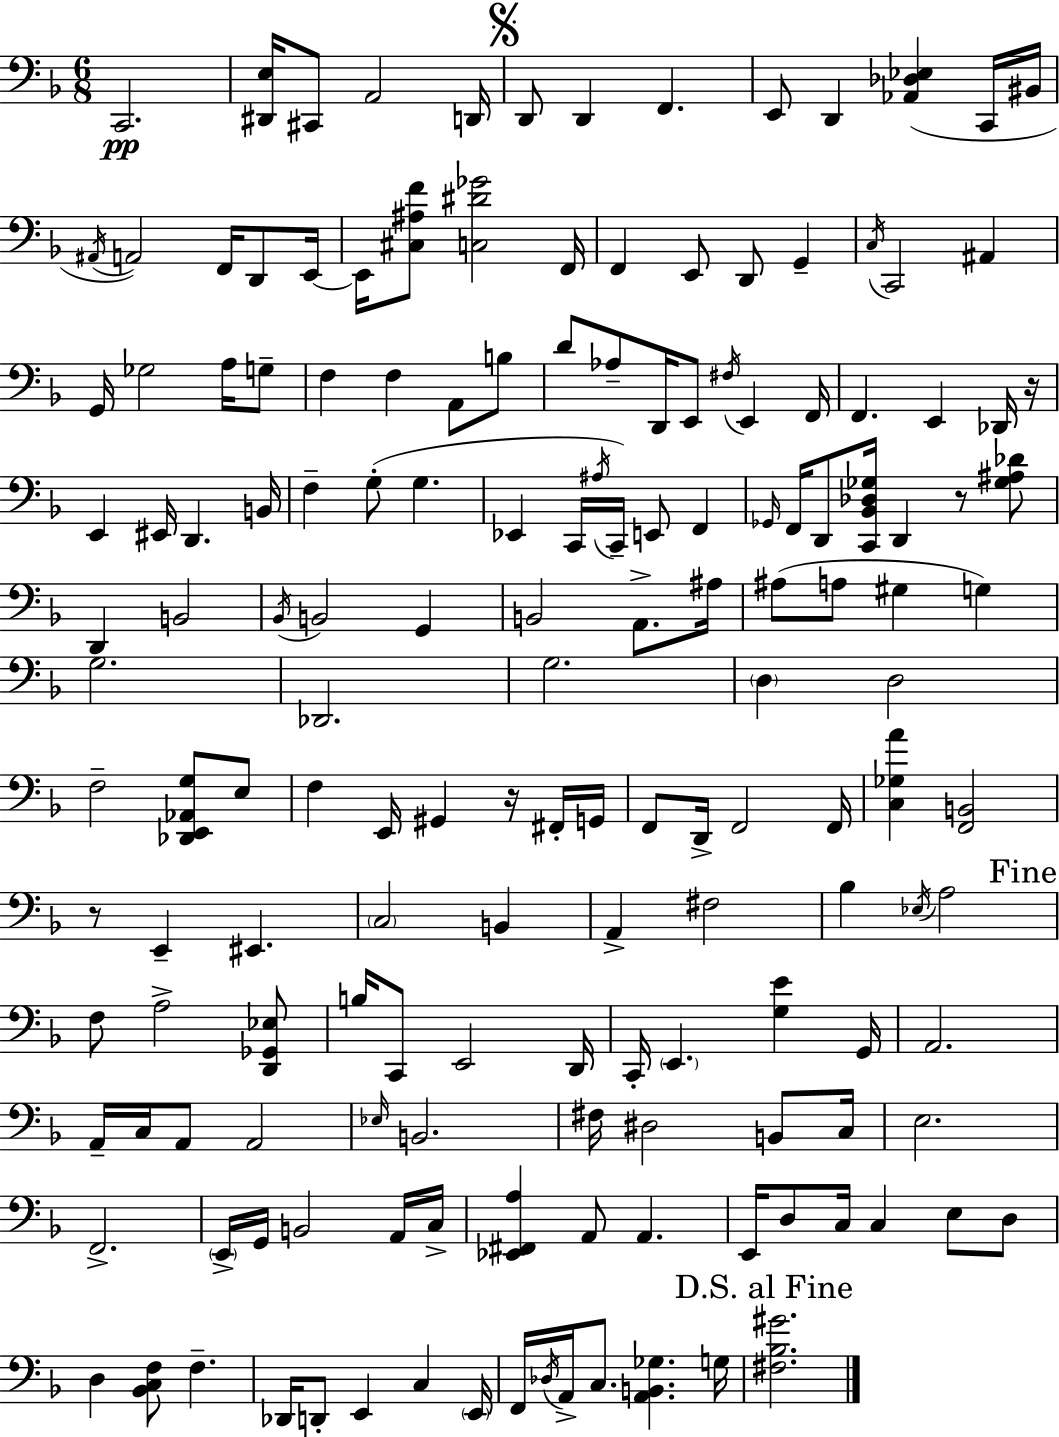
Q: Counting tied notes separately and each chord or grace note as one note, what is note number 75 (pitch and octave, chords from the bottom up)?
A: A#3